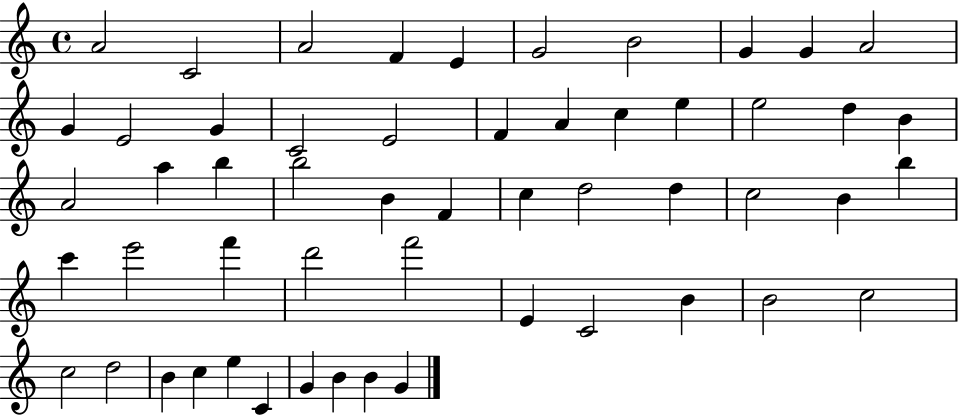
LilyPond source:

{
  \clef treble
  \time 4/4
  \defaultTimeSignature
  \key c \major
  a'2 c'2 | a'2 f'4 e'4 | g'2 b'2 | g'4 g'4 a'2 | \break g'4 e'2 g'4 | c'2 e'2 | f'4 a'4 c''4 e''4 | e''2 d''4 b'4 | \break a'2 a''4 b''4 | b''2 b'4 f'4 | c''4 d''2 d''4 | c''2 b'4 b''4 | \break c'''4 e'''2 f'''4 | d'''2 f'''2 | e'4 c'2 b'4 | b'2 c''2 | \break c''2 d''2 | b'4 c''4 e''4 c'4 | g'4 b'4 b'4 g'4 | \bar "|."
}